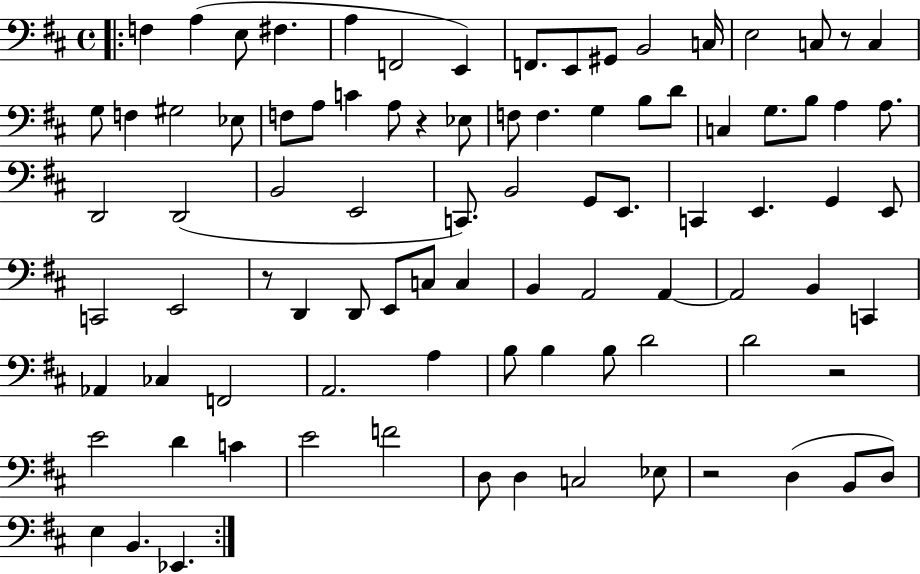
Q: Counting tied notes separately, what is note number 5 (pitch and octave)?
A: A3